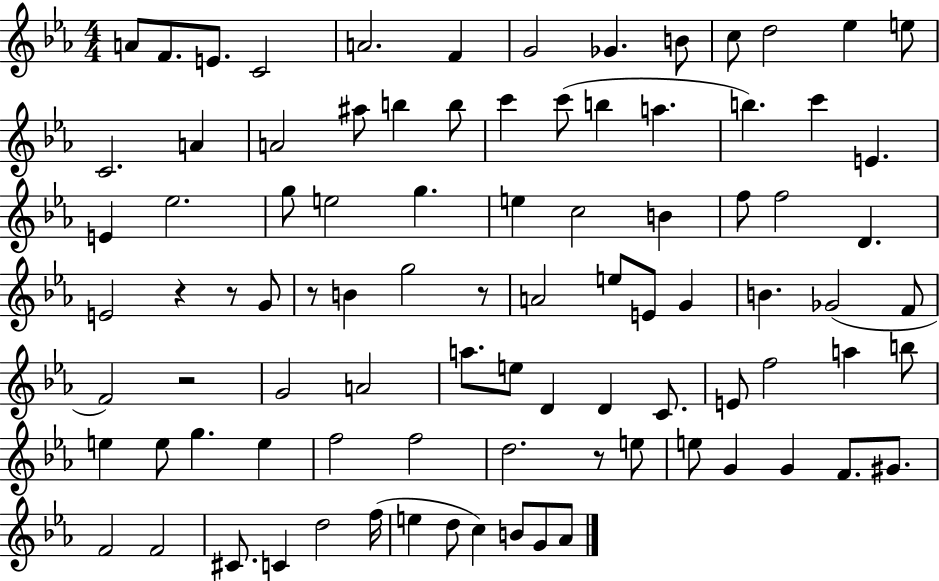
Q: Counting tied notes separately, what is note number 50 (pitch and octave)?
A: G4